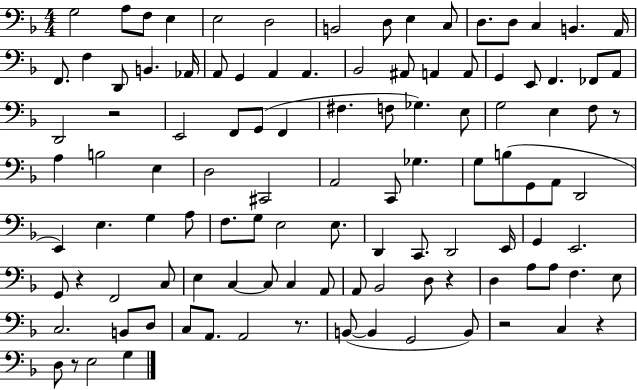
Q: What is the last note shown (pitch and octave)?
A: G3